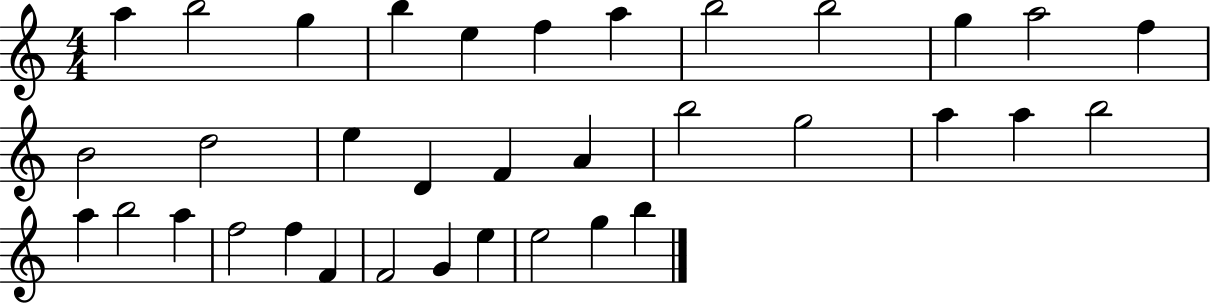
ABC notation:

X:1
T:
M:4/4
L:1/8
K:C
a2 b4 g2 | b2 e2 f2 a2 | b4 b4 | g2 a4 f2 |
B4 d4 | e2 D2 F2 A2 | b4 g4 | a2 a2 b4 |
a2 b4 a2 | f4 f2 F2 | F4 G2 e2 | e4 g2 b2 |]